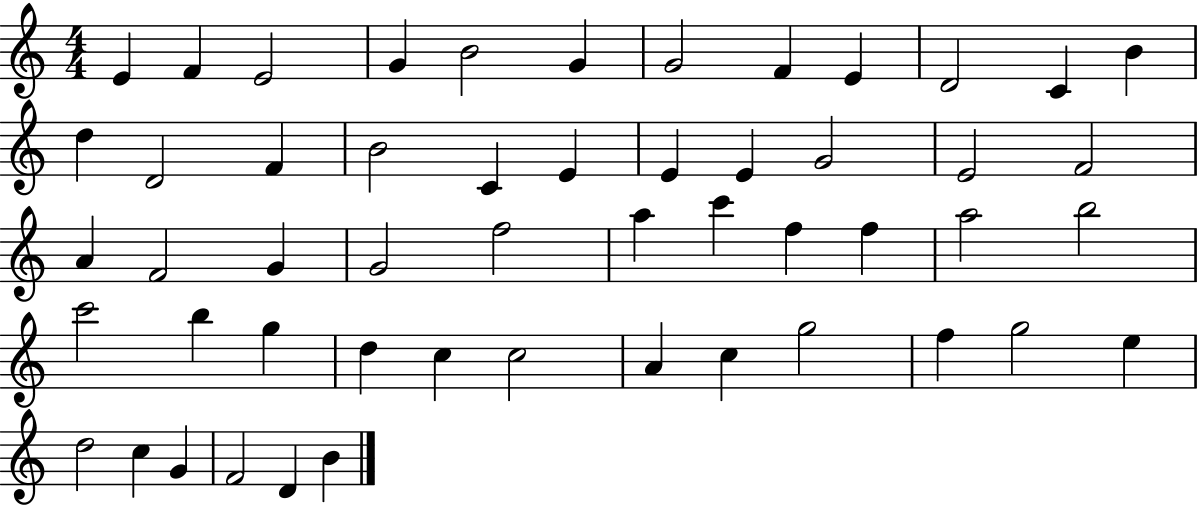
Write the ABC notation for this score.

X:1
T:
M:4/4
L:1/8
K:C
E2 F2 E4 | G2 B4 G2 | G4 F2 E2 | D4 C2 B2 |
d2 D4 F2 | B4 C2 E2 | E2 E2 G4 | E4 F4 |
A2 F4 G2 | G4 f4 | a2 c'2 f2 f2 | a4 b4 |
c'4 b2 g2 | d2 c2 c4 | A2 c2 g4 | f2 g4 e2 |
d4 c2 G2 | F4 D2 B2 |]